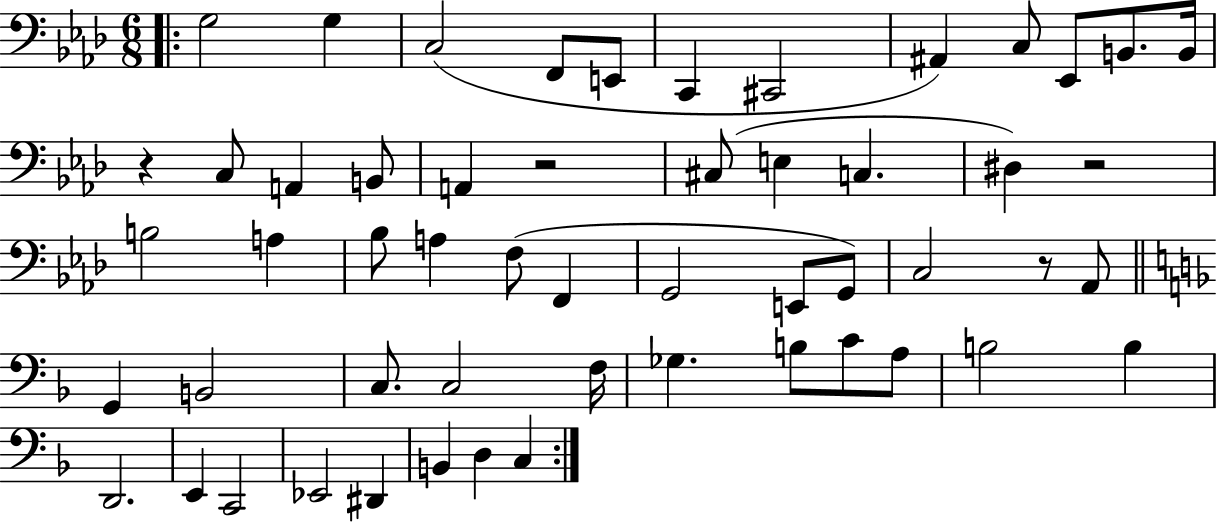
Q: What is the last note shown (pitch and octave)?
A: C3